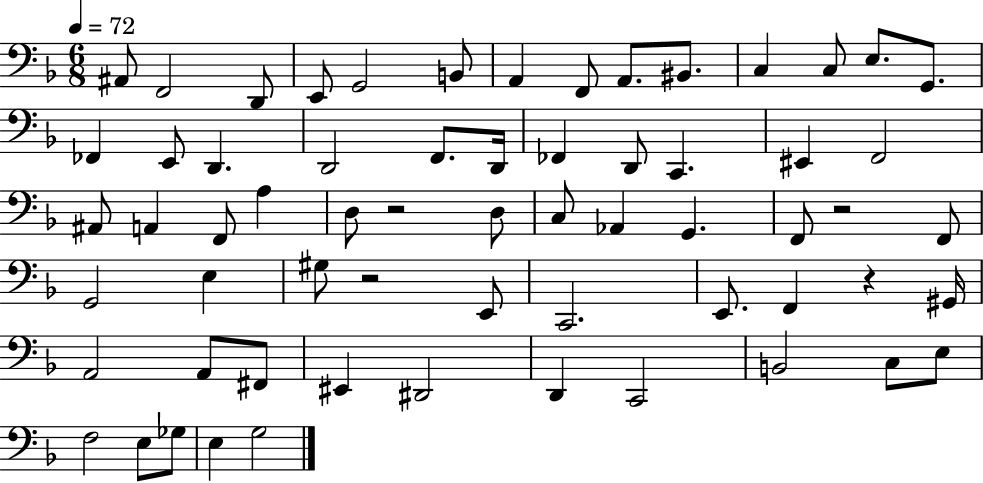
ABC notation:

X:1
T:
M:6/8
L:1/8
Q:1/4=72
K:F clef=bass
^A,, F,,4 D,, | E,, G,,4 =B,, | A,,2 F,, A,,3/2 ^B,,3/2 | C,2 C, E,3/2 G,,3/2 |
_F,,2 E,, D,,3 | D,,4 F,,3/2 D,,/2 | _F,,2 D,, C,,3 | ^E,,2 F,,4 |
^A,, =A,,2 F,, =A,2 | D, z4 D, | C, _A,,2 G,,3 | F,, z4 F,, |
G,,4 E,2 | ^G, z4 E,, | C,,6 | E,,3/2 F,,2 z2 ^G,,/2 |
A,,4 A,, ^F,, | ^E,,2 ^D,,4 | D,,2 C,,4 | =B,,4 C, E, |
F,4 E, _G, | E,2 G,4 |]